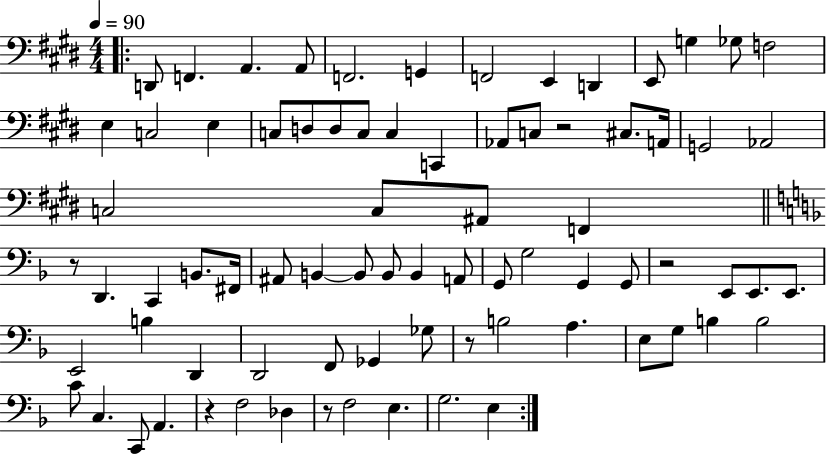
{
  \clef bass
  \numericTimeSignature
  \time 4/4
  \key e \major
  \tempo 4 = 90
  \repeat volta 2 { \bar ".|:" d,8 f,4. a,4. a,8 | f,2. g,4 | f,2 e,4 d,4 | e,8 g4 ges8 f2 | \break e4 c2 e4 | c8 d8 d8 c8 c4 c,4 | aes,8 c8 r2 cis8. a,16 | g,2 aes,2 | \break c2 c8 ais,8 f,4 | \bar "||" \break \key d \minor r8 d,4. c,4 b,8. fis,16 | ais,8 b,4~ b,8 b,8 b,4 a,8 | g,8 g2 g,4 g,8 | r2 e,8 e,8. e,8. | \break e,2 b4 d,4 | d,2 f,8 ges,4 ges8 | r8 b2 a4. | e8 g8 b4 b2 | \break c'8 c4. c,8 a,4. | r4 f2 des4 | r8 f2 e4. | g2. e4 | \break }
}